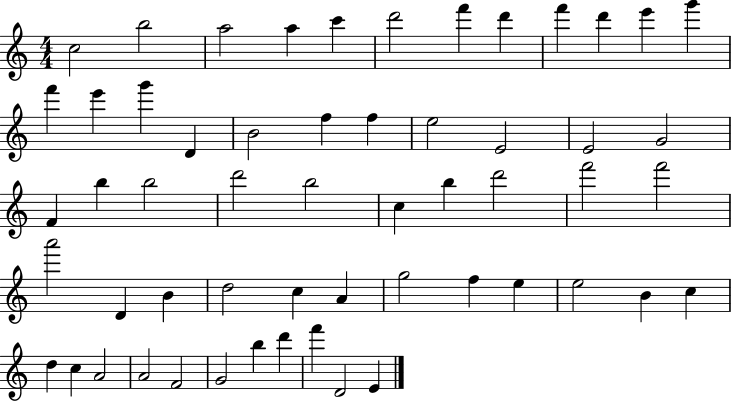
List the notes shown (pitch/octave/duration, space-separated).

C5/h B5/h A5/h A5/q C6/q D6/h F6/q D6/q F6/q D6/q E6/q G6/q F6/q E6/q G6/q D4/q B4/h F5/q F5/q E5/h E4/h E4/h G4/h F4/q B5/q B5/h D6/h B5/h C5/q B5/q D6/h F6/h F6/h A6/h D4/q B4/q D5/h C5/q A4/q G5/h F5/q E5/q E5/h B4/q C5/q D5/q C5/q A4/h A4/h F4/h G4/h B5/q D6/q F6/q D4/h E4/q